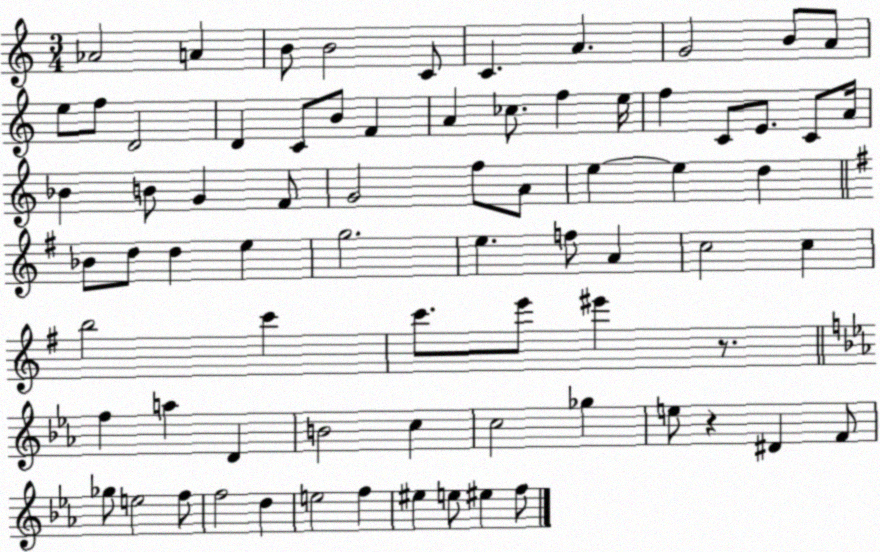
X:1
T:
M:3/4
L:1/8
K:C
_A4 =A2 | B B4 C | C3 A3 | G4 B A |
e f D4 | D2 C B F2 | A2 _c3/2 f2 e/2 | f2 C E3/2 C A/2 |
_B2 =B G2 F | G4 f A | e2- e2 d2 ||
K:G
_B d d2 e2 | g6 | e3 =f A2 | c4 c2 |
b4 c'2 | c'3/2 e' ^e'2 z3/2 ||
K:Eb
f2 =a2 D2 | =B4 c2 | c4 _g2 | =e z2 ^D2 F |
_g =e4 f | f4 d2 | =e4 f2 | ^e2 =e ^e2 f |]